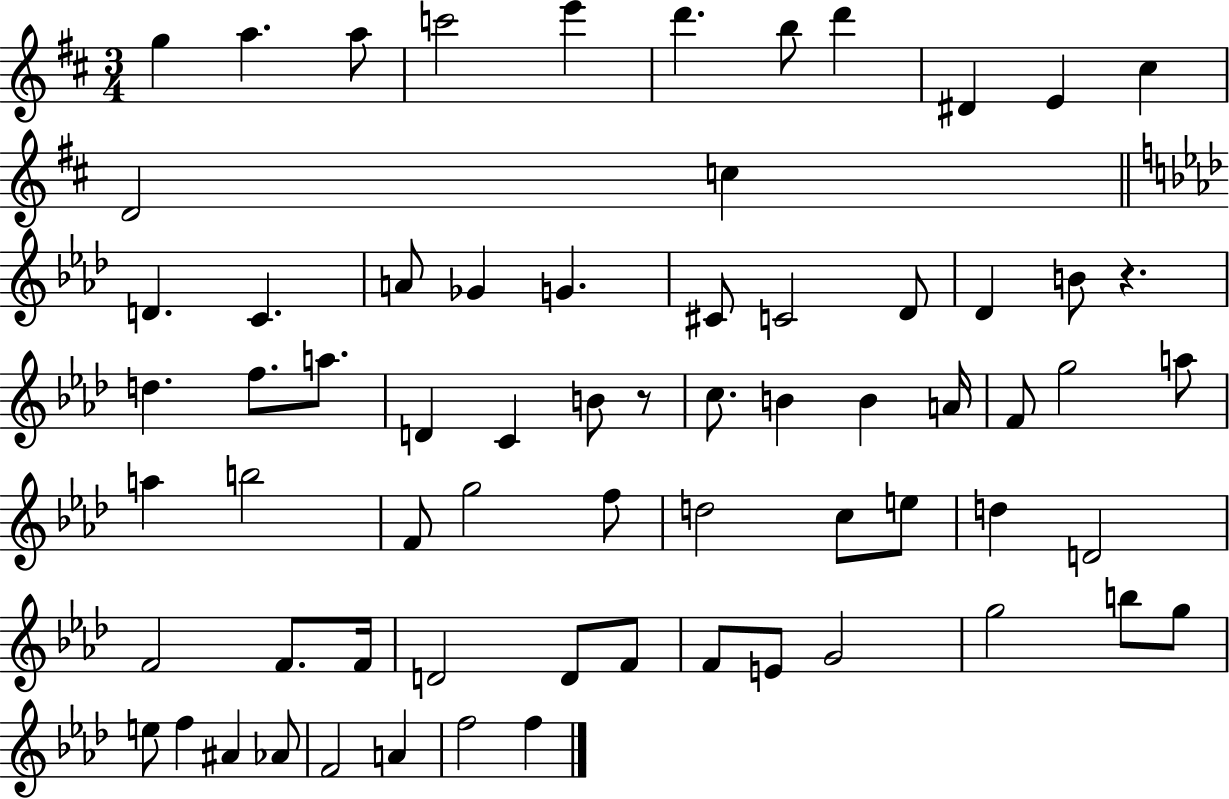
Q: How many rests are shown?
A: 2